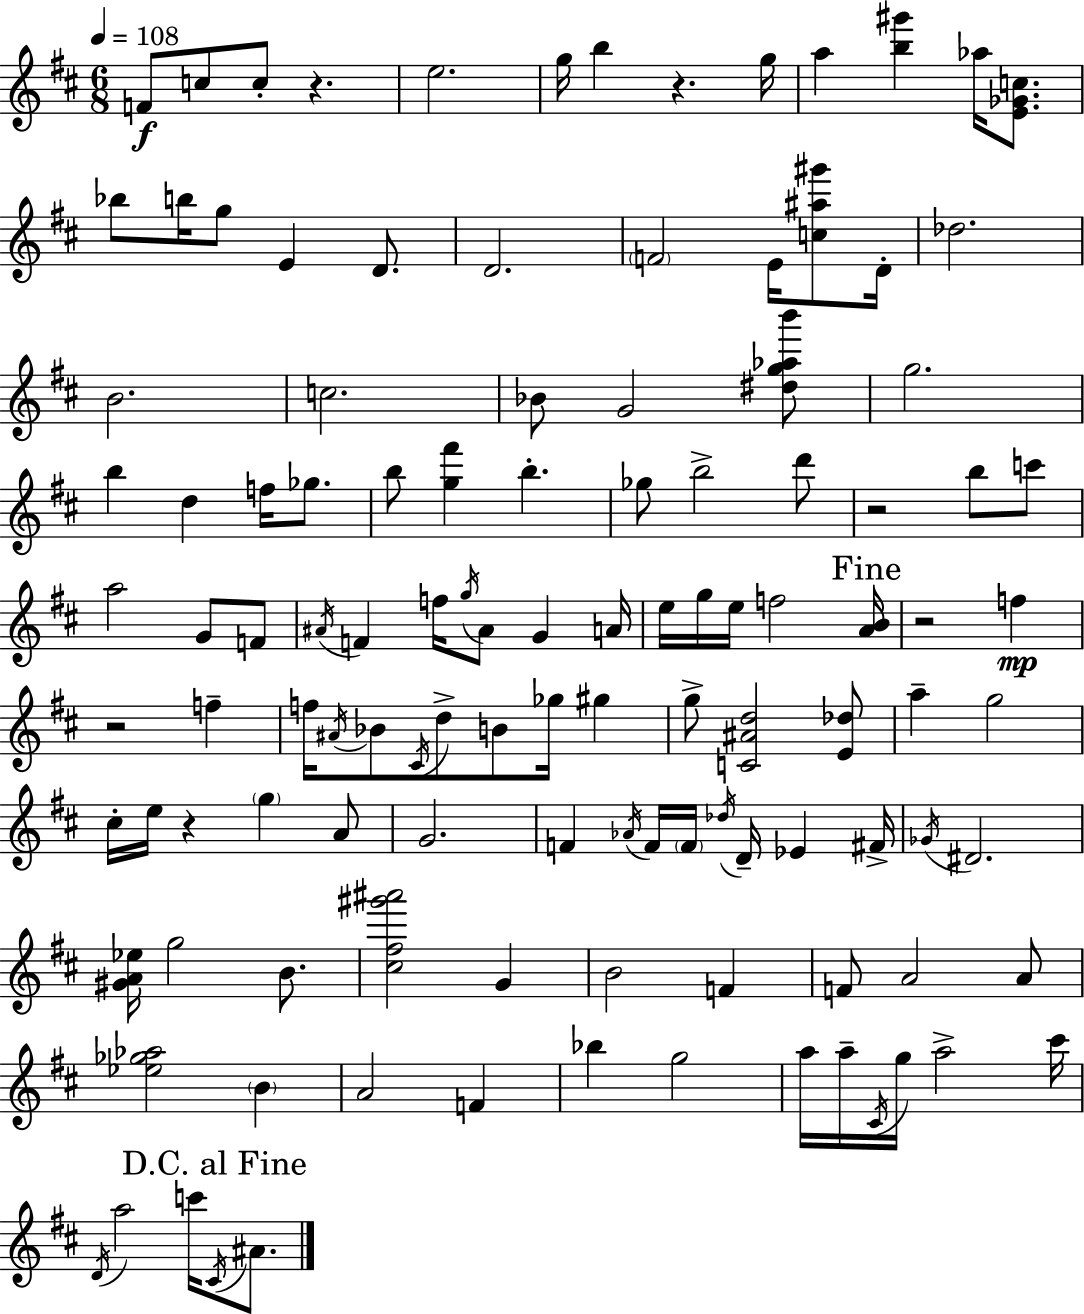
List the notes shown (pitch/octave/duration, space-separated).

F4/e C5/e C5/e R/q. E5/h. G5/s B5/q R/q. G5/s A5/q [B5,G#6]/q Ab5/s [E4,Gb4,C5]/e. Bb5/e B5/s G5/e E4/q D4/e. D4/h. F4/h E4/s [C5,A#5,G#6]/e D4/s Db5/h. B4/h. C5/h. Bb4/e G4/h [D#5,G5,Ab5,B6]/e G5/h. B5/q D5/q F5/s Gb5/e. B5/e [G5,F#6]/q B5/q. Gb5/e B5/h D6/e R/h B5/e C6/e A5/h G4/e F4/e {A#4/s} F4/q F5/s {G5/s} A#4/e G4/q A4/s E5/s G5/s E5/s F5/h [A4,B4]/s R/h F5/q R/h F5/q F5/s {A#4/s} Bb4/e {C#4/s} D5/e B4/e Gb5/s G#5/q G5/e [C4,A#4,D5]/h [E4,Db5]/e A5/q G5/h C#5/s E5/s R/q G5/q A4/e G4/h. F4/q {Ab4/s} F4/s F4/s {Db5/s} D4/s Eb4/q F#4/s {Gb4/s} D#4/h. [G#4,A4,Eb5]/s G5/h B4/e. [C#5,F#5,G#6,A#6]/h G4/q B4/h F4/q F4/e A4/h A4/e [Eb5,Gb5,Ab5]/h B4/q A4/h F4/q Bb5/q G5/h A5/s A5/s {C#4/s} G5/s A5/h C#6/s {D4/s} A5/h C6/s {C#4/s} A#4/e.